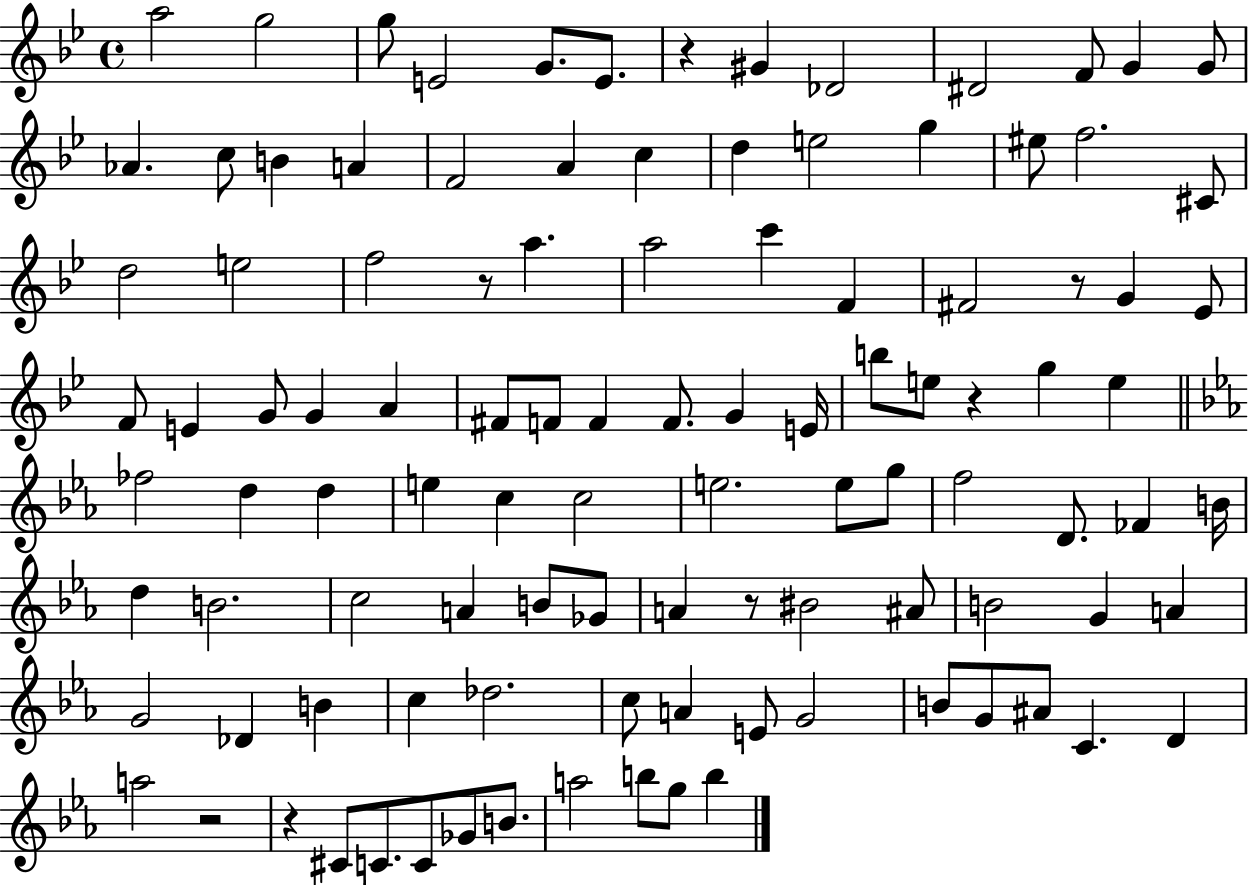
A5/h G5/h G5/e E4/h G4/e. E4/e. R/q G#4/q Db4/h D#4/h F4/e G4/q G4/e Ab4/q. C5/e B4/q A4/q F4/h A4/q C5/q D5/q E5/h G5/q E#5/e F5/h. C#4/e D5/h E5/h F5/h R/e A5/q. A5/h C6/q F4/q F#4/h R/e G4/q Eb4/e F4/e E4/q G4/e G4/q A4/q F#4/e F4/e F4/q F4/e. G4/q E4/s B5/e E5/e R/q G5/q E5/q Fb5/h D5/q D5/q E5/q C5/q C5/h E5/h. E5/e G5/e F5/h D4/e. Fb4/q B4/s D5/q B4/h. C5/h A4/q B4/e Gb4/e A4/q R/e B#4/h A#4/e B4/h G4/q A4/q G4/h Db4/q B4/q C5/q Db5/h. C5/e A4/q E4/e G4/h B4/e G4/e A#4/e C4/q. D4/q A5/h R/h R/q C#4/e C4/e. C4/e Gb4/e B4/e. A5/h B5/e G5/e B5/q